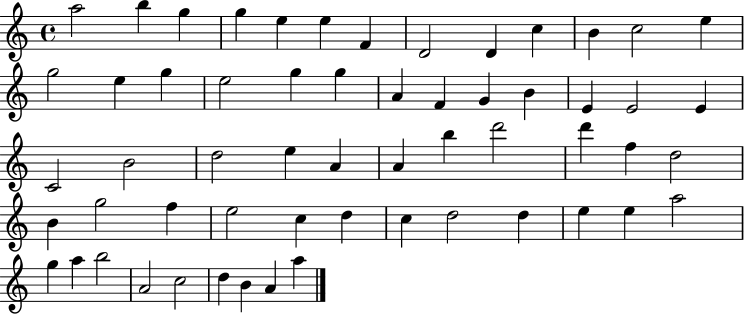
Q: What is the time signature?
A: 4/4